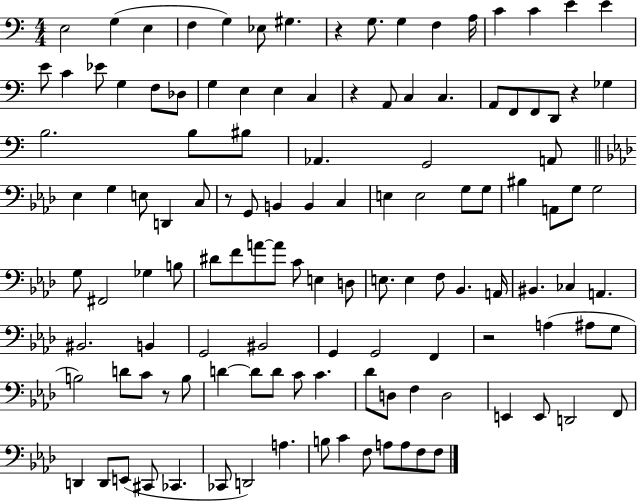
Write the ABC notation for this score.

X:1
T:
M:4/4
L:1/8
K:C clef=bass
E,4 (G,2 E,2 | F,2 G,2) _E, ^G,3 | z2 G,3/2 G,2 F,2 A,/2 | C2 C2 E2 E2 |
E C2 _E G,2 F, _D, | G,2 E,2 E,2 C,2 | z2 A,, C,2 C,3 | A,, F,, F,, D,, z2 _G,2 |
B,6 B, ^B, | _A,,3 G,,4 =A,, ||
K:Fm clef=bass
E,2 G,2 =E, =D,,2 C, | z G,, =B,,2 =B,,2 C,2 | =E,2 =E,4 G, G, | ^B,2 =A,, G, G,4 |
G, ^F,,4 _G,2 =B, | ^D F =A- =A C =E,2 =D, | =E,3/2 =E,2 F, B,,3 =A,,/2 | ^B,,3 _C,2 =A,,3 |
^B,,6 =B,,2 | G,,4 ^B,,4 | G,,2 G,,4 F,,2 | z4 (=A,2 ^A, G, |
=B,4) =D C z =B, | =D2- =D =D C C3 | D =D, F,2 =D,4 | =E,,2 =E,, =D,,4 F,, |
=D,,2 =D,, (=E,, ^C,, _C,,3 | _C,, =D,,4) =A,3 | =B, C2 F, =A, =A, F, F, |]